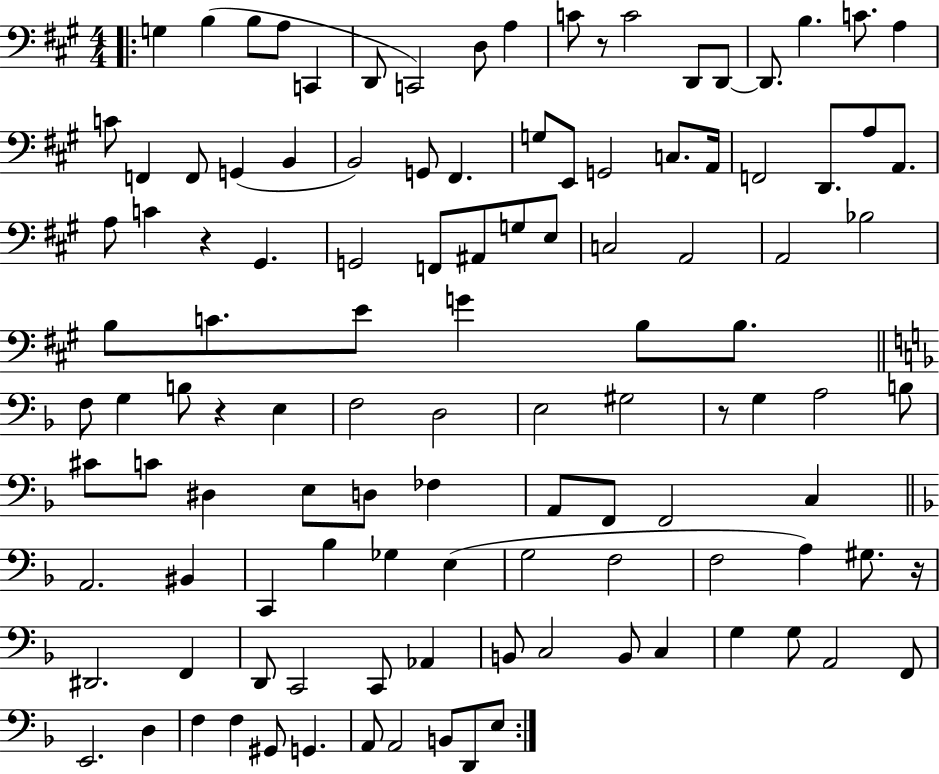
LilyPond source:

{
  \clef bass
  \numericTimeSignature
  \time 4/4
  \key a \major
  \repeat volta 2 { \bar ".|:" g4 b4( b8 a8 c,4 | d,8 c,2) d8 a4 | c'8 r8 c'2 d,8 d,8~ | d,8. b4. c'8. a4 | \break c'8 f,4 f,8 g,4( b,4 | b,2) g,8 fis,4. | g8 e,8 g,2 c8. a,16 | f,2 d,8. a8 a,8. | \break a8 c'4 r4 gis,4. | g,2 f,8 ais,8 g8 e8 | c2 a,2 | a,2 bes2 | \break b8 c'8. e'8 g'4 b8 b8. | \bar "||" \break \key f \major f8 g4 b8 r4 e4 | f2 d2 | e2 gis2 | r8 g4 a2 b8 | \break cis'8 c'8 dis4 e8 d8 fes4 | a,8 f,8 f,2 c4 | \bar "||" \break \key f \major a,2. bis,4 | c,4 bes4 ges4 e4( | g2 f2 | f2 a4) gis8. r16 | \break dis,2. f,4 | d,8 c,2 c,8 aes,4 | b,8 c2 b,8 c4 | g4 g8 a,2 f,8 | \break e,2. d4 | f4 f4 gis,8 g,4. | a,8 a,2 b,8 d,8 e8 | }
}